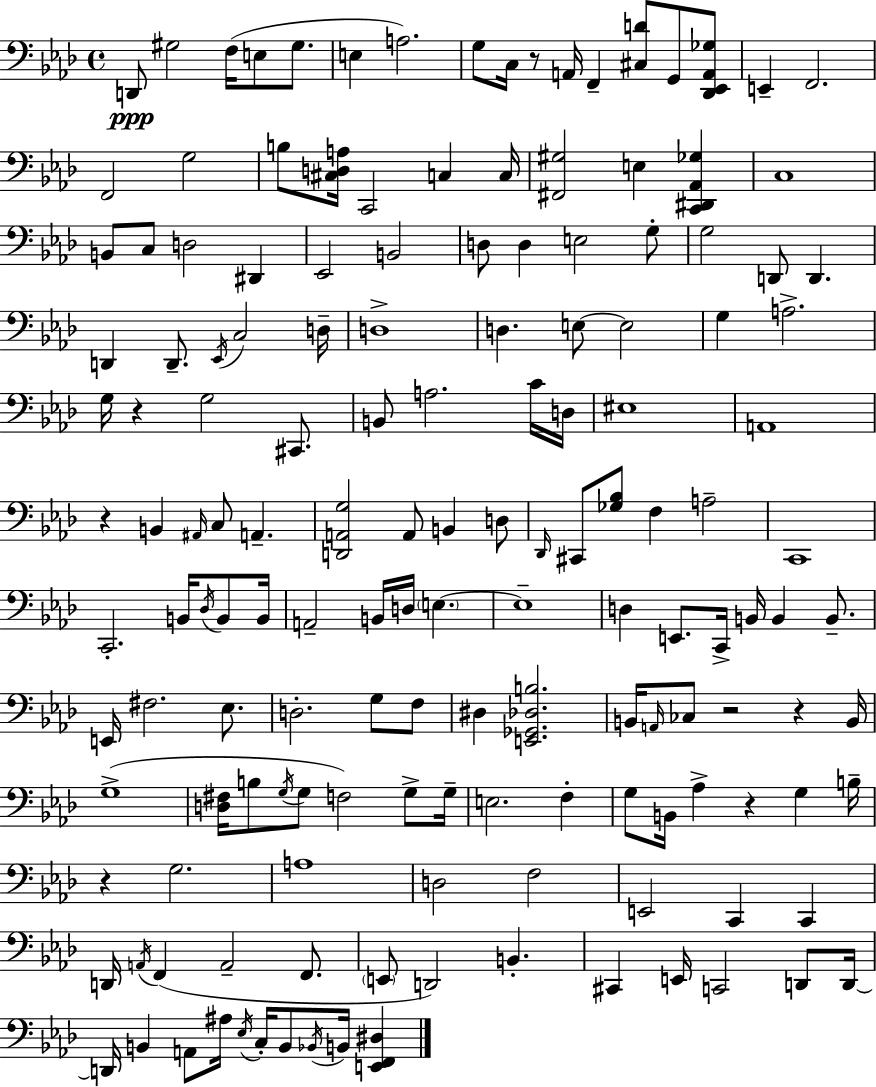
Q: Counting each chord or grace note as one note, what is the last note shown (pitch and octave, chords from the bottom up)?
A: [E2,F2,D#3]